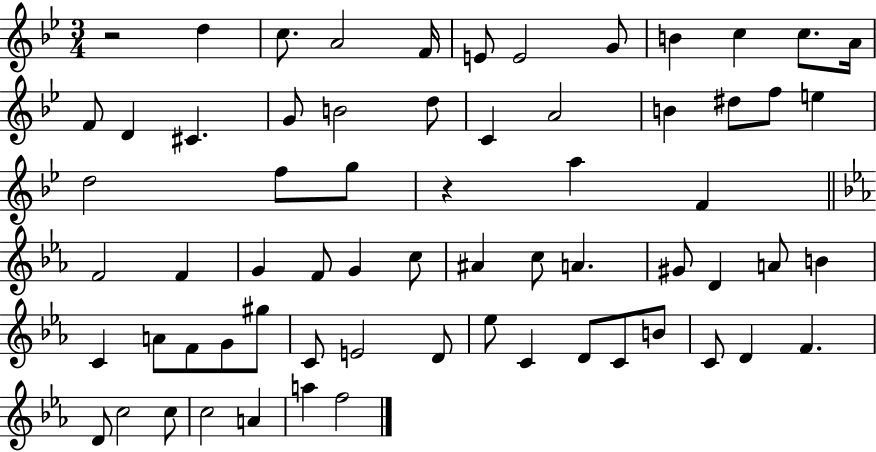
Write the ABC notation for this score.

X:1
T:
M:3/4
L:1/8
K:Bb
z4 d2 | c3/2 A4 F/2 | =E =E4 G | =B2 c2 c3/2 A/2 |
F D2 ^C3 | G =B4 d | C2 A4 | =B2 ^d f =e2 |
d4 f g | z2 a2 F2 ||
K:Eb
F4 F2 | G2 F G2 c | ^A2 c =A3 | ^G D2 =A =B2 |
C2 =A F G ^g | C =E4 D | e C2 D C =B | C D2 F3 |
D c4 c | c4 =A2 | =a2 f4 |]